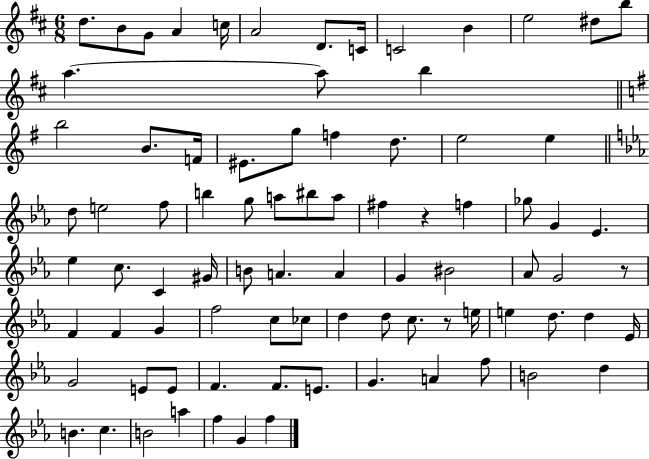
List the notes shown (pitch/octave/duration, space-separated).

D5/e. B4/e G4/e A4/q C5/s A4/h D4/e. C4/s C4/h B4/q E5/h D#5/e B5/e A5/q. A5/e B5/q B5/h B4/e. F4/s E#4/e. G5/e F5/q D5/e. E5/h E5/q D5/e E5/h F5/e B5/q G5/e A5/e B#5/e A5/e F#5/q R/q F5/q Gb5/e G4/q Eb4/q. Eb5/q C5/e. C4/q G#4/s B4/e A4/q. A4/q G4/q B#4/h Ab4/e G4/h R/e F4/q F4/q G4/q F5/h C5/e Cb5/e D5/q D5/e C5/e. R/e E5/s E5/q D5/e. D5/q Eb4/s G4/h E4/e E4/e F4/q. F4/e. E4/e. G4/q. A4/q F5/e B4/h D5/q B4/q. C5/q. B4/h A5/q F5/q G4/q F5/q